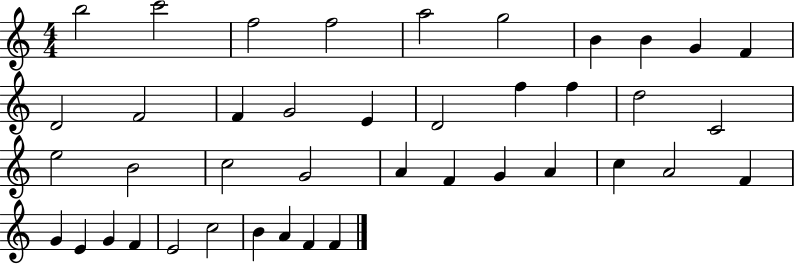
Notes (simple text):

B5/h C6/h F5/h F5/h A5/h G5/h B4/q B4/q G4/q F4/q D4/h F4/h F4/q G4/h E4/q D4/h F5/q F5/q D5/h C4/h E5/h B4/h C5/h G4/h A4/q F4/q G4/q A4/q C5/q A4/h F4/q G4/q E4/q G4/q F4/q E4/h C5/h B4/q A4/q F4/q F4/q